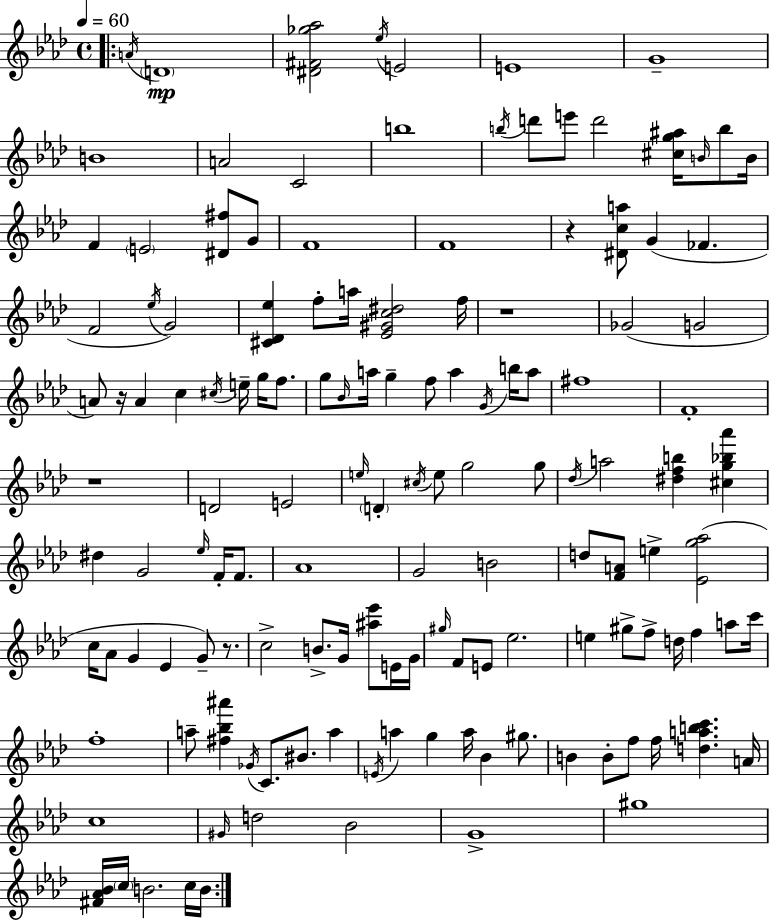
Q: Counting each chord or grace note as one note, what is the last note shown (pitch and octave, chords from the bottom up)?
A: B4